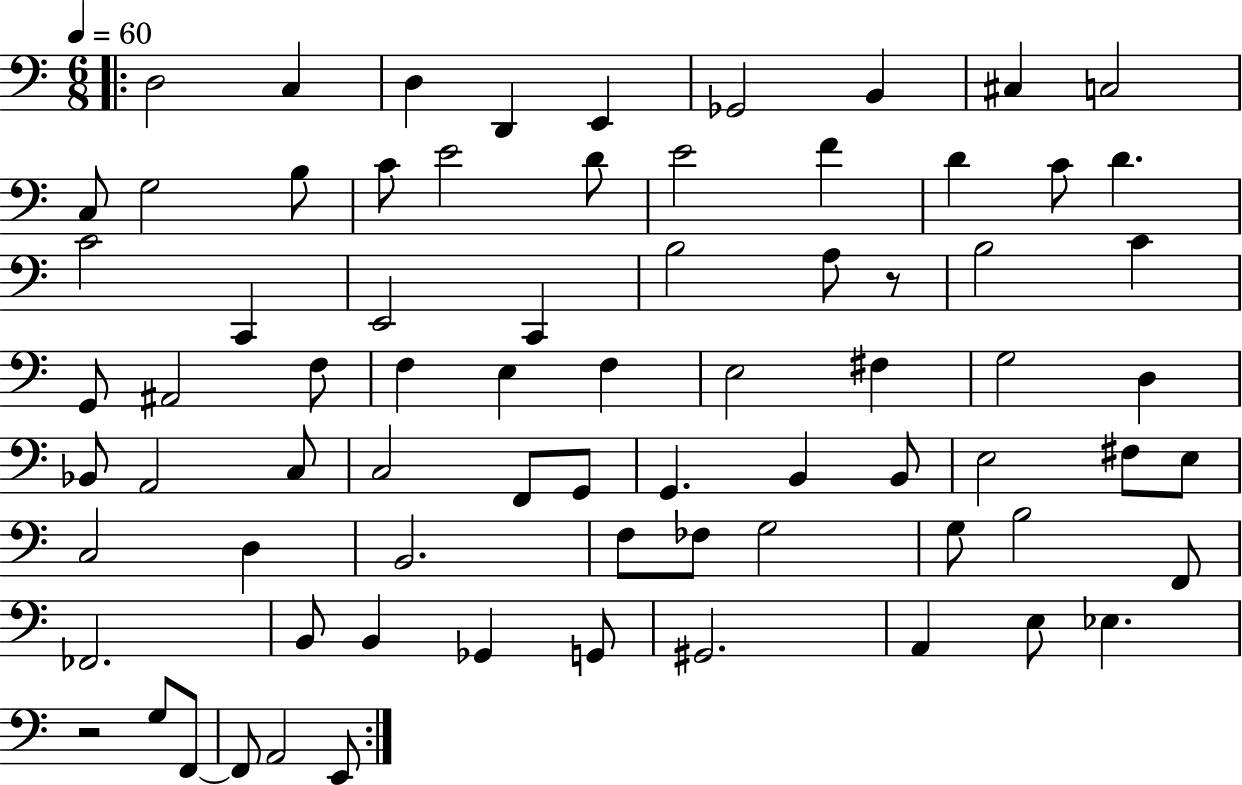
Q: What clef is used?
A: bass